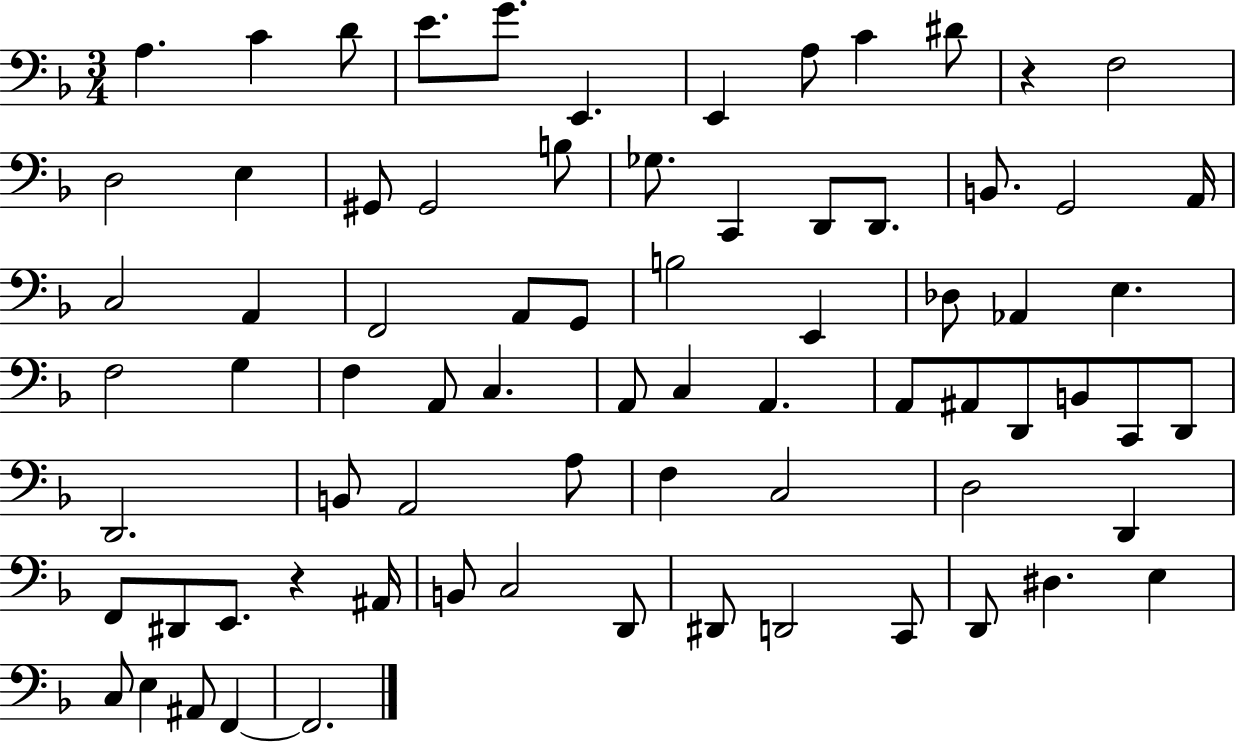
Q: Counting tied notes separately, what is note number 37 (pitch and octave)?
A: A2